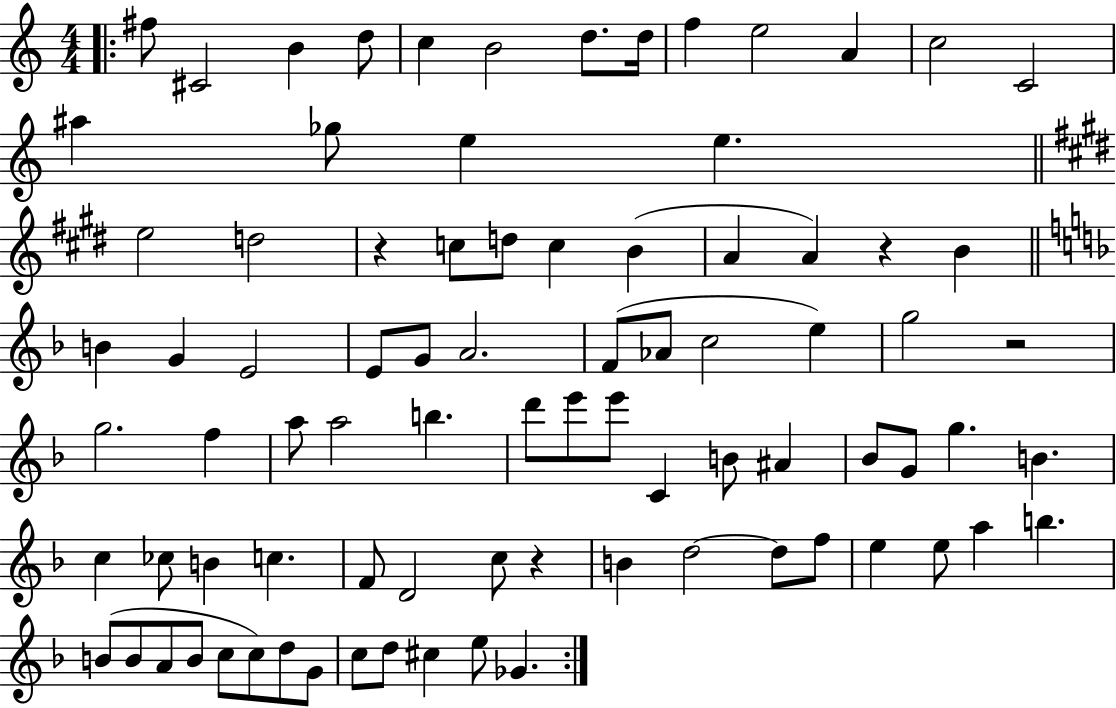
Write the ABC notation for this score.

X:1
T:
M:4/4
L:1/8
K:C
|: ^f ^C4 B2 d | c2 B4 d3/2 d/2 | f2 e4 A2 | c4 C4 |
^a2 _g e2 e3 ||
K:E
e4 =d4 | z2 =c =d =c2 (B2 | A2 A2) z2 B2 ||
K:F
=B2 G2 E4 | E G A6 | (F _A c4 e2) | g4 z4 |
g6 f2 | a a4 =b3 | d' e' e' C2 =B ^A2 | B G g3 =B3 |
c2 _c =B2 =c3 | F D4 c z2 | =B2 d4- d f | e2 e a2 =b3 |
(=B =B A =B c c) d G | c d ^c2 e _G3 :|